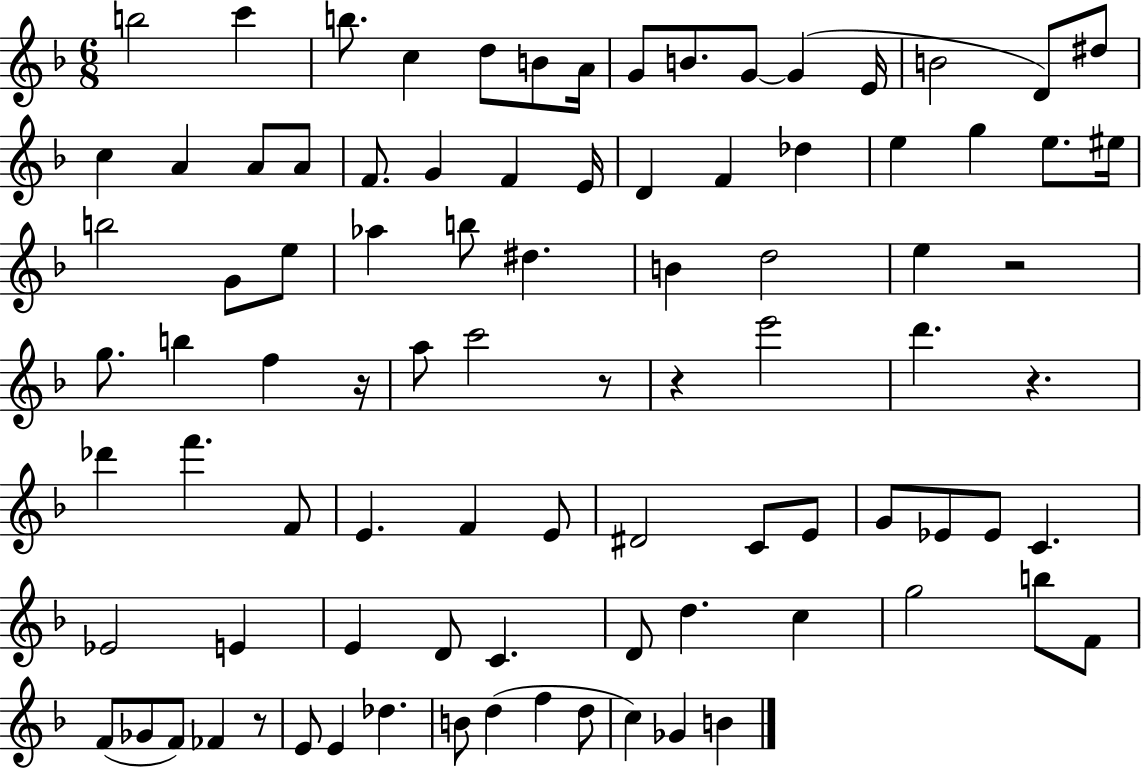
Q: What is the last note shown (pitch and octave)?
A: B4